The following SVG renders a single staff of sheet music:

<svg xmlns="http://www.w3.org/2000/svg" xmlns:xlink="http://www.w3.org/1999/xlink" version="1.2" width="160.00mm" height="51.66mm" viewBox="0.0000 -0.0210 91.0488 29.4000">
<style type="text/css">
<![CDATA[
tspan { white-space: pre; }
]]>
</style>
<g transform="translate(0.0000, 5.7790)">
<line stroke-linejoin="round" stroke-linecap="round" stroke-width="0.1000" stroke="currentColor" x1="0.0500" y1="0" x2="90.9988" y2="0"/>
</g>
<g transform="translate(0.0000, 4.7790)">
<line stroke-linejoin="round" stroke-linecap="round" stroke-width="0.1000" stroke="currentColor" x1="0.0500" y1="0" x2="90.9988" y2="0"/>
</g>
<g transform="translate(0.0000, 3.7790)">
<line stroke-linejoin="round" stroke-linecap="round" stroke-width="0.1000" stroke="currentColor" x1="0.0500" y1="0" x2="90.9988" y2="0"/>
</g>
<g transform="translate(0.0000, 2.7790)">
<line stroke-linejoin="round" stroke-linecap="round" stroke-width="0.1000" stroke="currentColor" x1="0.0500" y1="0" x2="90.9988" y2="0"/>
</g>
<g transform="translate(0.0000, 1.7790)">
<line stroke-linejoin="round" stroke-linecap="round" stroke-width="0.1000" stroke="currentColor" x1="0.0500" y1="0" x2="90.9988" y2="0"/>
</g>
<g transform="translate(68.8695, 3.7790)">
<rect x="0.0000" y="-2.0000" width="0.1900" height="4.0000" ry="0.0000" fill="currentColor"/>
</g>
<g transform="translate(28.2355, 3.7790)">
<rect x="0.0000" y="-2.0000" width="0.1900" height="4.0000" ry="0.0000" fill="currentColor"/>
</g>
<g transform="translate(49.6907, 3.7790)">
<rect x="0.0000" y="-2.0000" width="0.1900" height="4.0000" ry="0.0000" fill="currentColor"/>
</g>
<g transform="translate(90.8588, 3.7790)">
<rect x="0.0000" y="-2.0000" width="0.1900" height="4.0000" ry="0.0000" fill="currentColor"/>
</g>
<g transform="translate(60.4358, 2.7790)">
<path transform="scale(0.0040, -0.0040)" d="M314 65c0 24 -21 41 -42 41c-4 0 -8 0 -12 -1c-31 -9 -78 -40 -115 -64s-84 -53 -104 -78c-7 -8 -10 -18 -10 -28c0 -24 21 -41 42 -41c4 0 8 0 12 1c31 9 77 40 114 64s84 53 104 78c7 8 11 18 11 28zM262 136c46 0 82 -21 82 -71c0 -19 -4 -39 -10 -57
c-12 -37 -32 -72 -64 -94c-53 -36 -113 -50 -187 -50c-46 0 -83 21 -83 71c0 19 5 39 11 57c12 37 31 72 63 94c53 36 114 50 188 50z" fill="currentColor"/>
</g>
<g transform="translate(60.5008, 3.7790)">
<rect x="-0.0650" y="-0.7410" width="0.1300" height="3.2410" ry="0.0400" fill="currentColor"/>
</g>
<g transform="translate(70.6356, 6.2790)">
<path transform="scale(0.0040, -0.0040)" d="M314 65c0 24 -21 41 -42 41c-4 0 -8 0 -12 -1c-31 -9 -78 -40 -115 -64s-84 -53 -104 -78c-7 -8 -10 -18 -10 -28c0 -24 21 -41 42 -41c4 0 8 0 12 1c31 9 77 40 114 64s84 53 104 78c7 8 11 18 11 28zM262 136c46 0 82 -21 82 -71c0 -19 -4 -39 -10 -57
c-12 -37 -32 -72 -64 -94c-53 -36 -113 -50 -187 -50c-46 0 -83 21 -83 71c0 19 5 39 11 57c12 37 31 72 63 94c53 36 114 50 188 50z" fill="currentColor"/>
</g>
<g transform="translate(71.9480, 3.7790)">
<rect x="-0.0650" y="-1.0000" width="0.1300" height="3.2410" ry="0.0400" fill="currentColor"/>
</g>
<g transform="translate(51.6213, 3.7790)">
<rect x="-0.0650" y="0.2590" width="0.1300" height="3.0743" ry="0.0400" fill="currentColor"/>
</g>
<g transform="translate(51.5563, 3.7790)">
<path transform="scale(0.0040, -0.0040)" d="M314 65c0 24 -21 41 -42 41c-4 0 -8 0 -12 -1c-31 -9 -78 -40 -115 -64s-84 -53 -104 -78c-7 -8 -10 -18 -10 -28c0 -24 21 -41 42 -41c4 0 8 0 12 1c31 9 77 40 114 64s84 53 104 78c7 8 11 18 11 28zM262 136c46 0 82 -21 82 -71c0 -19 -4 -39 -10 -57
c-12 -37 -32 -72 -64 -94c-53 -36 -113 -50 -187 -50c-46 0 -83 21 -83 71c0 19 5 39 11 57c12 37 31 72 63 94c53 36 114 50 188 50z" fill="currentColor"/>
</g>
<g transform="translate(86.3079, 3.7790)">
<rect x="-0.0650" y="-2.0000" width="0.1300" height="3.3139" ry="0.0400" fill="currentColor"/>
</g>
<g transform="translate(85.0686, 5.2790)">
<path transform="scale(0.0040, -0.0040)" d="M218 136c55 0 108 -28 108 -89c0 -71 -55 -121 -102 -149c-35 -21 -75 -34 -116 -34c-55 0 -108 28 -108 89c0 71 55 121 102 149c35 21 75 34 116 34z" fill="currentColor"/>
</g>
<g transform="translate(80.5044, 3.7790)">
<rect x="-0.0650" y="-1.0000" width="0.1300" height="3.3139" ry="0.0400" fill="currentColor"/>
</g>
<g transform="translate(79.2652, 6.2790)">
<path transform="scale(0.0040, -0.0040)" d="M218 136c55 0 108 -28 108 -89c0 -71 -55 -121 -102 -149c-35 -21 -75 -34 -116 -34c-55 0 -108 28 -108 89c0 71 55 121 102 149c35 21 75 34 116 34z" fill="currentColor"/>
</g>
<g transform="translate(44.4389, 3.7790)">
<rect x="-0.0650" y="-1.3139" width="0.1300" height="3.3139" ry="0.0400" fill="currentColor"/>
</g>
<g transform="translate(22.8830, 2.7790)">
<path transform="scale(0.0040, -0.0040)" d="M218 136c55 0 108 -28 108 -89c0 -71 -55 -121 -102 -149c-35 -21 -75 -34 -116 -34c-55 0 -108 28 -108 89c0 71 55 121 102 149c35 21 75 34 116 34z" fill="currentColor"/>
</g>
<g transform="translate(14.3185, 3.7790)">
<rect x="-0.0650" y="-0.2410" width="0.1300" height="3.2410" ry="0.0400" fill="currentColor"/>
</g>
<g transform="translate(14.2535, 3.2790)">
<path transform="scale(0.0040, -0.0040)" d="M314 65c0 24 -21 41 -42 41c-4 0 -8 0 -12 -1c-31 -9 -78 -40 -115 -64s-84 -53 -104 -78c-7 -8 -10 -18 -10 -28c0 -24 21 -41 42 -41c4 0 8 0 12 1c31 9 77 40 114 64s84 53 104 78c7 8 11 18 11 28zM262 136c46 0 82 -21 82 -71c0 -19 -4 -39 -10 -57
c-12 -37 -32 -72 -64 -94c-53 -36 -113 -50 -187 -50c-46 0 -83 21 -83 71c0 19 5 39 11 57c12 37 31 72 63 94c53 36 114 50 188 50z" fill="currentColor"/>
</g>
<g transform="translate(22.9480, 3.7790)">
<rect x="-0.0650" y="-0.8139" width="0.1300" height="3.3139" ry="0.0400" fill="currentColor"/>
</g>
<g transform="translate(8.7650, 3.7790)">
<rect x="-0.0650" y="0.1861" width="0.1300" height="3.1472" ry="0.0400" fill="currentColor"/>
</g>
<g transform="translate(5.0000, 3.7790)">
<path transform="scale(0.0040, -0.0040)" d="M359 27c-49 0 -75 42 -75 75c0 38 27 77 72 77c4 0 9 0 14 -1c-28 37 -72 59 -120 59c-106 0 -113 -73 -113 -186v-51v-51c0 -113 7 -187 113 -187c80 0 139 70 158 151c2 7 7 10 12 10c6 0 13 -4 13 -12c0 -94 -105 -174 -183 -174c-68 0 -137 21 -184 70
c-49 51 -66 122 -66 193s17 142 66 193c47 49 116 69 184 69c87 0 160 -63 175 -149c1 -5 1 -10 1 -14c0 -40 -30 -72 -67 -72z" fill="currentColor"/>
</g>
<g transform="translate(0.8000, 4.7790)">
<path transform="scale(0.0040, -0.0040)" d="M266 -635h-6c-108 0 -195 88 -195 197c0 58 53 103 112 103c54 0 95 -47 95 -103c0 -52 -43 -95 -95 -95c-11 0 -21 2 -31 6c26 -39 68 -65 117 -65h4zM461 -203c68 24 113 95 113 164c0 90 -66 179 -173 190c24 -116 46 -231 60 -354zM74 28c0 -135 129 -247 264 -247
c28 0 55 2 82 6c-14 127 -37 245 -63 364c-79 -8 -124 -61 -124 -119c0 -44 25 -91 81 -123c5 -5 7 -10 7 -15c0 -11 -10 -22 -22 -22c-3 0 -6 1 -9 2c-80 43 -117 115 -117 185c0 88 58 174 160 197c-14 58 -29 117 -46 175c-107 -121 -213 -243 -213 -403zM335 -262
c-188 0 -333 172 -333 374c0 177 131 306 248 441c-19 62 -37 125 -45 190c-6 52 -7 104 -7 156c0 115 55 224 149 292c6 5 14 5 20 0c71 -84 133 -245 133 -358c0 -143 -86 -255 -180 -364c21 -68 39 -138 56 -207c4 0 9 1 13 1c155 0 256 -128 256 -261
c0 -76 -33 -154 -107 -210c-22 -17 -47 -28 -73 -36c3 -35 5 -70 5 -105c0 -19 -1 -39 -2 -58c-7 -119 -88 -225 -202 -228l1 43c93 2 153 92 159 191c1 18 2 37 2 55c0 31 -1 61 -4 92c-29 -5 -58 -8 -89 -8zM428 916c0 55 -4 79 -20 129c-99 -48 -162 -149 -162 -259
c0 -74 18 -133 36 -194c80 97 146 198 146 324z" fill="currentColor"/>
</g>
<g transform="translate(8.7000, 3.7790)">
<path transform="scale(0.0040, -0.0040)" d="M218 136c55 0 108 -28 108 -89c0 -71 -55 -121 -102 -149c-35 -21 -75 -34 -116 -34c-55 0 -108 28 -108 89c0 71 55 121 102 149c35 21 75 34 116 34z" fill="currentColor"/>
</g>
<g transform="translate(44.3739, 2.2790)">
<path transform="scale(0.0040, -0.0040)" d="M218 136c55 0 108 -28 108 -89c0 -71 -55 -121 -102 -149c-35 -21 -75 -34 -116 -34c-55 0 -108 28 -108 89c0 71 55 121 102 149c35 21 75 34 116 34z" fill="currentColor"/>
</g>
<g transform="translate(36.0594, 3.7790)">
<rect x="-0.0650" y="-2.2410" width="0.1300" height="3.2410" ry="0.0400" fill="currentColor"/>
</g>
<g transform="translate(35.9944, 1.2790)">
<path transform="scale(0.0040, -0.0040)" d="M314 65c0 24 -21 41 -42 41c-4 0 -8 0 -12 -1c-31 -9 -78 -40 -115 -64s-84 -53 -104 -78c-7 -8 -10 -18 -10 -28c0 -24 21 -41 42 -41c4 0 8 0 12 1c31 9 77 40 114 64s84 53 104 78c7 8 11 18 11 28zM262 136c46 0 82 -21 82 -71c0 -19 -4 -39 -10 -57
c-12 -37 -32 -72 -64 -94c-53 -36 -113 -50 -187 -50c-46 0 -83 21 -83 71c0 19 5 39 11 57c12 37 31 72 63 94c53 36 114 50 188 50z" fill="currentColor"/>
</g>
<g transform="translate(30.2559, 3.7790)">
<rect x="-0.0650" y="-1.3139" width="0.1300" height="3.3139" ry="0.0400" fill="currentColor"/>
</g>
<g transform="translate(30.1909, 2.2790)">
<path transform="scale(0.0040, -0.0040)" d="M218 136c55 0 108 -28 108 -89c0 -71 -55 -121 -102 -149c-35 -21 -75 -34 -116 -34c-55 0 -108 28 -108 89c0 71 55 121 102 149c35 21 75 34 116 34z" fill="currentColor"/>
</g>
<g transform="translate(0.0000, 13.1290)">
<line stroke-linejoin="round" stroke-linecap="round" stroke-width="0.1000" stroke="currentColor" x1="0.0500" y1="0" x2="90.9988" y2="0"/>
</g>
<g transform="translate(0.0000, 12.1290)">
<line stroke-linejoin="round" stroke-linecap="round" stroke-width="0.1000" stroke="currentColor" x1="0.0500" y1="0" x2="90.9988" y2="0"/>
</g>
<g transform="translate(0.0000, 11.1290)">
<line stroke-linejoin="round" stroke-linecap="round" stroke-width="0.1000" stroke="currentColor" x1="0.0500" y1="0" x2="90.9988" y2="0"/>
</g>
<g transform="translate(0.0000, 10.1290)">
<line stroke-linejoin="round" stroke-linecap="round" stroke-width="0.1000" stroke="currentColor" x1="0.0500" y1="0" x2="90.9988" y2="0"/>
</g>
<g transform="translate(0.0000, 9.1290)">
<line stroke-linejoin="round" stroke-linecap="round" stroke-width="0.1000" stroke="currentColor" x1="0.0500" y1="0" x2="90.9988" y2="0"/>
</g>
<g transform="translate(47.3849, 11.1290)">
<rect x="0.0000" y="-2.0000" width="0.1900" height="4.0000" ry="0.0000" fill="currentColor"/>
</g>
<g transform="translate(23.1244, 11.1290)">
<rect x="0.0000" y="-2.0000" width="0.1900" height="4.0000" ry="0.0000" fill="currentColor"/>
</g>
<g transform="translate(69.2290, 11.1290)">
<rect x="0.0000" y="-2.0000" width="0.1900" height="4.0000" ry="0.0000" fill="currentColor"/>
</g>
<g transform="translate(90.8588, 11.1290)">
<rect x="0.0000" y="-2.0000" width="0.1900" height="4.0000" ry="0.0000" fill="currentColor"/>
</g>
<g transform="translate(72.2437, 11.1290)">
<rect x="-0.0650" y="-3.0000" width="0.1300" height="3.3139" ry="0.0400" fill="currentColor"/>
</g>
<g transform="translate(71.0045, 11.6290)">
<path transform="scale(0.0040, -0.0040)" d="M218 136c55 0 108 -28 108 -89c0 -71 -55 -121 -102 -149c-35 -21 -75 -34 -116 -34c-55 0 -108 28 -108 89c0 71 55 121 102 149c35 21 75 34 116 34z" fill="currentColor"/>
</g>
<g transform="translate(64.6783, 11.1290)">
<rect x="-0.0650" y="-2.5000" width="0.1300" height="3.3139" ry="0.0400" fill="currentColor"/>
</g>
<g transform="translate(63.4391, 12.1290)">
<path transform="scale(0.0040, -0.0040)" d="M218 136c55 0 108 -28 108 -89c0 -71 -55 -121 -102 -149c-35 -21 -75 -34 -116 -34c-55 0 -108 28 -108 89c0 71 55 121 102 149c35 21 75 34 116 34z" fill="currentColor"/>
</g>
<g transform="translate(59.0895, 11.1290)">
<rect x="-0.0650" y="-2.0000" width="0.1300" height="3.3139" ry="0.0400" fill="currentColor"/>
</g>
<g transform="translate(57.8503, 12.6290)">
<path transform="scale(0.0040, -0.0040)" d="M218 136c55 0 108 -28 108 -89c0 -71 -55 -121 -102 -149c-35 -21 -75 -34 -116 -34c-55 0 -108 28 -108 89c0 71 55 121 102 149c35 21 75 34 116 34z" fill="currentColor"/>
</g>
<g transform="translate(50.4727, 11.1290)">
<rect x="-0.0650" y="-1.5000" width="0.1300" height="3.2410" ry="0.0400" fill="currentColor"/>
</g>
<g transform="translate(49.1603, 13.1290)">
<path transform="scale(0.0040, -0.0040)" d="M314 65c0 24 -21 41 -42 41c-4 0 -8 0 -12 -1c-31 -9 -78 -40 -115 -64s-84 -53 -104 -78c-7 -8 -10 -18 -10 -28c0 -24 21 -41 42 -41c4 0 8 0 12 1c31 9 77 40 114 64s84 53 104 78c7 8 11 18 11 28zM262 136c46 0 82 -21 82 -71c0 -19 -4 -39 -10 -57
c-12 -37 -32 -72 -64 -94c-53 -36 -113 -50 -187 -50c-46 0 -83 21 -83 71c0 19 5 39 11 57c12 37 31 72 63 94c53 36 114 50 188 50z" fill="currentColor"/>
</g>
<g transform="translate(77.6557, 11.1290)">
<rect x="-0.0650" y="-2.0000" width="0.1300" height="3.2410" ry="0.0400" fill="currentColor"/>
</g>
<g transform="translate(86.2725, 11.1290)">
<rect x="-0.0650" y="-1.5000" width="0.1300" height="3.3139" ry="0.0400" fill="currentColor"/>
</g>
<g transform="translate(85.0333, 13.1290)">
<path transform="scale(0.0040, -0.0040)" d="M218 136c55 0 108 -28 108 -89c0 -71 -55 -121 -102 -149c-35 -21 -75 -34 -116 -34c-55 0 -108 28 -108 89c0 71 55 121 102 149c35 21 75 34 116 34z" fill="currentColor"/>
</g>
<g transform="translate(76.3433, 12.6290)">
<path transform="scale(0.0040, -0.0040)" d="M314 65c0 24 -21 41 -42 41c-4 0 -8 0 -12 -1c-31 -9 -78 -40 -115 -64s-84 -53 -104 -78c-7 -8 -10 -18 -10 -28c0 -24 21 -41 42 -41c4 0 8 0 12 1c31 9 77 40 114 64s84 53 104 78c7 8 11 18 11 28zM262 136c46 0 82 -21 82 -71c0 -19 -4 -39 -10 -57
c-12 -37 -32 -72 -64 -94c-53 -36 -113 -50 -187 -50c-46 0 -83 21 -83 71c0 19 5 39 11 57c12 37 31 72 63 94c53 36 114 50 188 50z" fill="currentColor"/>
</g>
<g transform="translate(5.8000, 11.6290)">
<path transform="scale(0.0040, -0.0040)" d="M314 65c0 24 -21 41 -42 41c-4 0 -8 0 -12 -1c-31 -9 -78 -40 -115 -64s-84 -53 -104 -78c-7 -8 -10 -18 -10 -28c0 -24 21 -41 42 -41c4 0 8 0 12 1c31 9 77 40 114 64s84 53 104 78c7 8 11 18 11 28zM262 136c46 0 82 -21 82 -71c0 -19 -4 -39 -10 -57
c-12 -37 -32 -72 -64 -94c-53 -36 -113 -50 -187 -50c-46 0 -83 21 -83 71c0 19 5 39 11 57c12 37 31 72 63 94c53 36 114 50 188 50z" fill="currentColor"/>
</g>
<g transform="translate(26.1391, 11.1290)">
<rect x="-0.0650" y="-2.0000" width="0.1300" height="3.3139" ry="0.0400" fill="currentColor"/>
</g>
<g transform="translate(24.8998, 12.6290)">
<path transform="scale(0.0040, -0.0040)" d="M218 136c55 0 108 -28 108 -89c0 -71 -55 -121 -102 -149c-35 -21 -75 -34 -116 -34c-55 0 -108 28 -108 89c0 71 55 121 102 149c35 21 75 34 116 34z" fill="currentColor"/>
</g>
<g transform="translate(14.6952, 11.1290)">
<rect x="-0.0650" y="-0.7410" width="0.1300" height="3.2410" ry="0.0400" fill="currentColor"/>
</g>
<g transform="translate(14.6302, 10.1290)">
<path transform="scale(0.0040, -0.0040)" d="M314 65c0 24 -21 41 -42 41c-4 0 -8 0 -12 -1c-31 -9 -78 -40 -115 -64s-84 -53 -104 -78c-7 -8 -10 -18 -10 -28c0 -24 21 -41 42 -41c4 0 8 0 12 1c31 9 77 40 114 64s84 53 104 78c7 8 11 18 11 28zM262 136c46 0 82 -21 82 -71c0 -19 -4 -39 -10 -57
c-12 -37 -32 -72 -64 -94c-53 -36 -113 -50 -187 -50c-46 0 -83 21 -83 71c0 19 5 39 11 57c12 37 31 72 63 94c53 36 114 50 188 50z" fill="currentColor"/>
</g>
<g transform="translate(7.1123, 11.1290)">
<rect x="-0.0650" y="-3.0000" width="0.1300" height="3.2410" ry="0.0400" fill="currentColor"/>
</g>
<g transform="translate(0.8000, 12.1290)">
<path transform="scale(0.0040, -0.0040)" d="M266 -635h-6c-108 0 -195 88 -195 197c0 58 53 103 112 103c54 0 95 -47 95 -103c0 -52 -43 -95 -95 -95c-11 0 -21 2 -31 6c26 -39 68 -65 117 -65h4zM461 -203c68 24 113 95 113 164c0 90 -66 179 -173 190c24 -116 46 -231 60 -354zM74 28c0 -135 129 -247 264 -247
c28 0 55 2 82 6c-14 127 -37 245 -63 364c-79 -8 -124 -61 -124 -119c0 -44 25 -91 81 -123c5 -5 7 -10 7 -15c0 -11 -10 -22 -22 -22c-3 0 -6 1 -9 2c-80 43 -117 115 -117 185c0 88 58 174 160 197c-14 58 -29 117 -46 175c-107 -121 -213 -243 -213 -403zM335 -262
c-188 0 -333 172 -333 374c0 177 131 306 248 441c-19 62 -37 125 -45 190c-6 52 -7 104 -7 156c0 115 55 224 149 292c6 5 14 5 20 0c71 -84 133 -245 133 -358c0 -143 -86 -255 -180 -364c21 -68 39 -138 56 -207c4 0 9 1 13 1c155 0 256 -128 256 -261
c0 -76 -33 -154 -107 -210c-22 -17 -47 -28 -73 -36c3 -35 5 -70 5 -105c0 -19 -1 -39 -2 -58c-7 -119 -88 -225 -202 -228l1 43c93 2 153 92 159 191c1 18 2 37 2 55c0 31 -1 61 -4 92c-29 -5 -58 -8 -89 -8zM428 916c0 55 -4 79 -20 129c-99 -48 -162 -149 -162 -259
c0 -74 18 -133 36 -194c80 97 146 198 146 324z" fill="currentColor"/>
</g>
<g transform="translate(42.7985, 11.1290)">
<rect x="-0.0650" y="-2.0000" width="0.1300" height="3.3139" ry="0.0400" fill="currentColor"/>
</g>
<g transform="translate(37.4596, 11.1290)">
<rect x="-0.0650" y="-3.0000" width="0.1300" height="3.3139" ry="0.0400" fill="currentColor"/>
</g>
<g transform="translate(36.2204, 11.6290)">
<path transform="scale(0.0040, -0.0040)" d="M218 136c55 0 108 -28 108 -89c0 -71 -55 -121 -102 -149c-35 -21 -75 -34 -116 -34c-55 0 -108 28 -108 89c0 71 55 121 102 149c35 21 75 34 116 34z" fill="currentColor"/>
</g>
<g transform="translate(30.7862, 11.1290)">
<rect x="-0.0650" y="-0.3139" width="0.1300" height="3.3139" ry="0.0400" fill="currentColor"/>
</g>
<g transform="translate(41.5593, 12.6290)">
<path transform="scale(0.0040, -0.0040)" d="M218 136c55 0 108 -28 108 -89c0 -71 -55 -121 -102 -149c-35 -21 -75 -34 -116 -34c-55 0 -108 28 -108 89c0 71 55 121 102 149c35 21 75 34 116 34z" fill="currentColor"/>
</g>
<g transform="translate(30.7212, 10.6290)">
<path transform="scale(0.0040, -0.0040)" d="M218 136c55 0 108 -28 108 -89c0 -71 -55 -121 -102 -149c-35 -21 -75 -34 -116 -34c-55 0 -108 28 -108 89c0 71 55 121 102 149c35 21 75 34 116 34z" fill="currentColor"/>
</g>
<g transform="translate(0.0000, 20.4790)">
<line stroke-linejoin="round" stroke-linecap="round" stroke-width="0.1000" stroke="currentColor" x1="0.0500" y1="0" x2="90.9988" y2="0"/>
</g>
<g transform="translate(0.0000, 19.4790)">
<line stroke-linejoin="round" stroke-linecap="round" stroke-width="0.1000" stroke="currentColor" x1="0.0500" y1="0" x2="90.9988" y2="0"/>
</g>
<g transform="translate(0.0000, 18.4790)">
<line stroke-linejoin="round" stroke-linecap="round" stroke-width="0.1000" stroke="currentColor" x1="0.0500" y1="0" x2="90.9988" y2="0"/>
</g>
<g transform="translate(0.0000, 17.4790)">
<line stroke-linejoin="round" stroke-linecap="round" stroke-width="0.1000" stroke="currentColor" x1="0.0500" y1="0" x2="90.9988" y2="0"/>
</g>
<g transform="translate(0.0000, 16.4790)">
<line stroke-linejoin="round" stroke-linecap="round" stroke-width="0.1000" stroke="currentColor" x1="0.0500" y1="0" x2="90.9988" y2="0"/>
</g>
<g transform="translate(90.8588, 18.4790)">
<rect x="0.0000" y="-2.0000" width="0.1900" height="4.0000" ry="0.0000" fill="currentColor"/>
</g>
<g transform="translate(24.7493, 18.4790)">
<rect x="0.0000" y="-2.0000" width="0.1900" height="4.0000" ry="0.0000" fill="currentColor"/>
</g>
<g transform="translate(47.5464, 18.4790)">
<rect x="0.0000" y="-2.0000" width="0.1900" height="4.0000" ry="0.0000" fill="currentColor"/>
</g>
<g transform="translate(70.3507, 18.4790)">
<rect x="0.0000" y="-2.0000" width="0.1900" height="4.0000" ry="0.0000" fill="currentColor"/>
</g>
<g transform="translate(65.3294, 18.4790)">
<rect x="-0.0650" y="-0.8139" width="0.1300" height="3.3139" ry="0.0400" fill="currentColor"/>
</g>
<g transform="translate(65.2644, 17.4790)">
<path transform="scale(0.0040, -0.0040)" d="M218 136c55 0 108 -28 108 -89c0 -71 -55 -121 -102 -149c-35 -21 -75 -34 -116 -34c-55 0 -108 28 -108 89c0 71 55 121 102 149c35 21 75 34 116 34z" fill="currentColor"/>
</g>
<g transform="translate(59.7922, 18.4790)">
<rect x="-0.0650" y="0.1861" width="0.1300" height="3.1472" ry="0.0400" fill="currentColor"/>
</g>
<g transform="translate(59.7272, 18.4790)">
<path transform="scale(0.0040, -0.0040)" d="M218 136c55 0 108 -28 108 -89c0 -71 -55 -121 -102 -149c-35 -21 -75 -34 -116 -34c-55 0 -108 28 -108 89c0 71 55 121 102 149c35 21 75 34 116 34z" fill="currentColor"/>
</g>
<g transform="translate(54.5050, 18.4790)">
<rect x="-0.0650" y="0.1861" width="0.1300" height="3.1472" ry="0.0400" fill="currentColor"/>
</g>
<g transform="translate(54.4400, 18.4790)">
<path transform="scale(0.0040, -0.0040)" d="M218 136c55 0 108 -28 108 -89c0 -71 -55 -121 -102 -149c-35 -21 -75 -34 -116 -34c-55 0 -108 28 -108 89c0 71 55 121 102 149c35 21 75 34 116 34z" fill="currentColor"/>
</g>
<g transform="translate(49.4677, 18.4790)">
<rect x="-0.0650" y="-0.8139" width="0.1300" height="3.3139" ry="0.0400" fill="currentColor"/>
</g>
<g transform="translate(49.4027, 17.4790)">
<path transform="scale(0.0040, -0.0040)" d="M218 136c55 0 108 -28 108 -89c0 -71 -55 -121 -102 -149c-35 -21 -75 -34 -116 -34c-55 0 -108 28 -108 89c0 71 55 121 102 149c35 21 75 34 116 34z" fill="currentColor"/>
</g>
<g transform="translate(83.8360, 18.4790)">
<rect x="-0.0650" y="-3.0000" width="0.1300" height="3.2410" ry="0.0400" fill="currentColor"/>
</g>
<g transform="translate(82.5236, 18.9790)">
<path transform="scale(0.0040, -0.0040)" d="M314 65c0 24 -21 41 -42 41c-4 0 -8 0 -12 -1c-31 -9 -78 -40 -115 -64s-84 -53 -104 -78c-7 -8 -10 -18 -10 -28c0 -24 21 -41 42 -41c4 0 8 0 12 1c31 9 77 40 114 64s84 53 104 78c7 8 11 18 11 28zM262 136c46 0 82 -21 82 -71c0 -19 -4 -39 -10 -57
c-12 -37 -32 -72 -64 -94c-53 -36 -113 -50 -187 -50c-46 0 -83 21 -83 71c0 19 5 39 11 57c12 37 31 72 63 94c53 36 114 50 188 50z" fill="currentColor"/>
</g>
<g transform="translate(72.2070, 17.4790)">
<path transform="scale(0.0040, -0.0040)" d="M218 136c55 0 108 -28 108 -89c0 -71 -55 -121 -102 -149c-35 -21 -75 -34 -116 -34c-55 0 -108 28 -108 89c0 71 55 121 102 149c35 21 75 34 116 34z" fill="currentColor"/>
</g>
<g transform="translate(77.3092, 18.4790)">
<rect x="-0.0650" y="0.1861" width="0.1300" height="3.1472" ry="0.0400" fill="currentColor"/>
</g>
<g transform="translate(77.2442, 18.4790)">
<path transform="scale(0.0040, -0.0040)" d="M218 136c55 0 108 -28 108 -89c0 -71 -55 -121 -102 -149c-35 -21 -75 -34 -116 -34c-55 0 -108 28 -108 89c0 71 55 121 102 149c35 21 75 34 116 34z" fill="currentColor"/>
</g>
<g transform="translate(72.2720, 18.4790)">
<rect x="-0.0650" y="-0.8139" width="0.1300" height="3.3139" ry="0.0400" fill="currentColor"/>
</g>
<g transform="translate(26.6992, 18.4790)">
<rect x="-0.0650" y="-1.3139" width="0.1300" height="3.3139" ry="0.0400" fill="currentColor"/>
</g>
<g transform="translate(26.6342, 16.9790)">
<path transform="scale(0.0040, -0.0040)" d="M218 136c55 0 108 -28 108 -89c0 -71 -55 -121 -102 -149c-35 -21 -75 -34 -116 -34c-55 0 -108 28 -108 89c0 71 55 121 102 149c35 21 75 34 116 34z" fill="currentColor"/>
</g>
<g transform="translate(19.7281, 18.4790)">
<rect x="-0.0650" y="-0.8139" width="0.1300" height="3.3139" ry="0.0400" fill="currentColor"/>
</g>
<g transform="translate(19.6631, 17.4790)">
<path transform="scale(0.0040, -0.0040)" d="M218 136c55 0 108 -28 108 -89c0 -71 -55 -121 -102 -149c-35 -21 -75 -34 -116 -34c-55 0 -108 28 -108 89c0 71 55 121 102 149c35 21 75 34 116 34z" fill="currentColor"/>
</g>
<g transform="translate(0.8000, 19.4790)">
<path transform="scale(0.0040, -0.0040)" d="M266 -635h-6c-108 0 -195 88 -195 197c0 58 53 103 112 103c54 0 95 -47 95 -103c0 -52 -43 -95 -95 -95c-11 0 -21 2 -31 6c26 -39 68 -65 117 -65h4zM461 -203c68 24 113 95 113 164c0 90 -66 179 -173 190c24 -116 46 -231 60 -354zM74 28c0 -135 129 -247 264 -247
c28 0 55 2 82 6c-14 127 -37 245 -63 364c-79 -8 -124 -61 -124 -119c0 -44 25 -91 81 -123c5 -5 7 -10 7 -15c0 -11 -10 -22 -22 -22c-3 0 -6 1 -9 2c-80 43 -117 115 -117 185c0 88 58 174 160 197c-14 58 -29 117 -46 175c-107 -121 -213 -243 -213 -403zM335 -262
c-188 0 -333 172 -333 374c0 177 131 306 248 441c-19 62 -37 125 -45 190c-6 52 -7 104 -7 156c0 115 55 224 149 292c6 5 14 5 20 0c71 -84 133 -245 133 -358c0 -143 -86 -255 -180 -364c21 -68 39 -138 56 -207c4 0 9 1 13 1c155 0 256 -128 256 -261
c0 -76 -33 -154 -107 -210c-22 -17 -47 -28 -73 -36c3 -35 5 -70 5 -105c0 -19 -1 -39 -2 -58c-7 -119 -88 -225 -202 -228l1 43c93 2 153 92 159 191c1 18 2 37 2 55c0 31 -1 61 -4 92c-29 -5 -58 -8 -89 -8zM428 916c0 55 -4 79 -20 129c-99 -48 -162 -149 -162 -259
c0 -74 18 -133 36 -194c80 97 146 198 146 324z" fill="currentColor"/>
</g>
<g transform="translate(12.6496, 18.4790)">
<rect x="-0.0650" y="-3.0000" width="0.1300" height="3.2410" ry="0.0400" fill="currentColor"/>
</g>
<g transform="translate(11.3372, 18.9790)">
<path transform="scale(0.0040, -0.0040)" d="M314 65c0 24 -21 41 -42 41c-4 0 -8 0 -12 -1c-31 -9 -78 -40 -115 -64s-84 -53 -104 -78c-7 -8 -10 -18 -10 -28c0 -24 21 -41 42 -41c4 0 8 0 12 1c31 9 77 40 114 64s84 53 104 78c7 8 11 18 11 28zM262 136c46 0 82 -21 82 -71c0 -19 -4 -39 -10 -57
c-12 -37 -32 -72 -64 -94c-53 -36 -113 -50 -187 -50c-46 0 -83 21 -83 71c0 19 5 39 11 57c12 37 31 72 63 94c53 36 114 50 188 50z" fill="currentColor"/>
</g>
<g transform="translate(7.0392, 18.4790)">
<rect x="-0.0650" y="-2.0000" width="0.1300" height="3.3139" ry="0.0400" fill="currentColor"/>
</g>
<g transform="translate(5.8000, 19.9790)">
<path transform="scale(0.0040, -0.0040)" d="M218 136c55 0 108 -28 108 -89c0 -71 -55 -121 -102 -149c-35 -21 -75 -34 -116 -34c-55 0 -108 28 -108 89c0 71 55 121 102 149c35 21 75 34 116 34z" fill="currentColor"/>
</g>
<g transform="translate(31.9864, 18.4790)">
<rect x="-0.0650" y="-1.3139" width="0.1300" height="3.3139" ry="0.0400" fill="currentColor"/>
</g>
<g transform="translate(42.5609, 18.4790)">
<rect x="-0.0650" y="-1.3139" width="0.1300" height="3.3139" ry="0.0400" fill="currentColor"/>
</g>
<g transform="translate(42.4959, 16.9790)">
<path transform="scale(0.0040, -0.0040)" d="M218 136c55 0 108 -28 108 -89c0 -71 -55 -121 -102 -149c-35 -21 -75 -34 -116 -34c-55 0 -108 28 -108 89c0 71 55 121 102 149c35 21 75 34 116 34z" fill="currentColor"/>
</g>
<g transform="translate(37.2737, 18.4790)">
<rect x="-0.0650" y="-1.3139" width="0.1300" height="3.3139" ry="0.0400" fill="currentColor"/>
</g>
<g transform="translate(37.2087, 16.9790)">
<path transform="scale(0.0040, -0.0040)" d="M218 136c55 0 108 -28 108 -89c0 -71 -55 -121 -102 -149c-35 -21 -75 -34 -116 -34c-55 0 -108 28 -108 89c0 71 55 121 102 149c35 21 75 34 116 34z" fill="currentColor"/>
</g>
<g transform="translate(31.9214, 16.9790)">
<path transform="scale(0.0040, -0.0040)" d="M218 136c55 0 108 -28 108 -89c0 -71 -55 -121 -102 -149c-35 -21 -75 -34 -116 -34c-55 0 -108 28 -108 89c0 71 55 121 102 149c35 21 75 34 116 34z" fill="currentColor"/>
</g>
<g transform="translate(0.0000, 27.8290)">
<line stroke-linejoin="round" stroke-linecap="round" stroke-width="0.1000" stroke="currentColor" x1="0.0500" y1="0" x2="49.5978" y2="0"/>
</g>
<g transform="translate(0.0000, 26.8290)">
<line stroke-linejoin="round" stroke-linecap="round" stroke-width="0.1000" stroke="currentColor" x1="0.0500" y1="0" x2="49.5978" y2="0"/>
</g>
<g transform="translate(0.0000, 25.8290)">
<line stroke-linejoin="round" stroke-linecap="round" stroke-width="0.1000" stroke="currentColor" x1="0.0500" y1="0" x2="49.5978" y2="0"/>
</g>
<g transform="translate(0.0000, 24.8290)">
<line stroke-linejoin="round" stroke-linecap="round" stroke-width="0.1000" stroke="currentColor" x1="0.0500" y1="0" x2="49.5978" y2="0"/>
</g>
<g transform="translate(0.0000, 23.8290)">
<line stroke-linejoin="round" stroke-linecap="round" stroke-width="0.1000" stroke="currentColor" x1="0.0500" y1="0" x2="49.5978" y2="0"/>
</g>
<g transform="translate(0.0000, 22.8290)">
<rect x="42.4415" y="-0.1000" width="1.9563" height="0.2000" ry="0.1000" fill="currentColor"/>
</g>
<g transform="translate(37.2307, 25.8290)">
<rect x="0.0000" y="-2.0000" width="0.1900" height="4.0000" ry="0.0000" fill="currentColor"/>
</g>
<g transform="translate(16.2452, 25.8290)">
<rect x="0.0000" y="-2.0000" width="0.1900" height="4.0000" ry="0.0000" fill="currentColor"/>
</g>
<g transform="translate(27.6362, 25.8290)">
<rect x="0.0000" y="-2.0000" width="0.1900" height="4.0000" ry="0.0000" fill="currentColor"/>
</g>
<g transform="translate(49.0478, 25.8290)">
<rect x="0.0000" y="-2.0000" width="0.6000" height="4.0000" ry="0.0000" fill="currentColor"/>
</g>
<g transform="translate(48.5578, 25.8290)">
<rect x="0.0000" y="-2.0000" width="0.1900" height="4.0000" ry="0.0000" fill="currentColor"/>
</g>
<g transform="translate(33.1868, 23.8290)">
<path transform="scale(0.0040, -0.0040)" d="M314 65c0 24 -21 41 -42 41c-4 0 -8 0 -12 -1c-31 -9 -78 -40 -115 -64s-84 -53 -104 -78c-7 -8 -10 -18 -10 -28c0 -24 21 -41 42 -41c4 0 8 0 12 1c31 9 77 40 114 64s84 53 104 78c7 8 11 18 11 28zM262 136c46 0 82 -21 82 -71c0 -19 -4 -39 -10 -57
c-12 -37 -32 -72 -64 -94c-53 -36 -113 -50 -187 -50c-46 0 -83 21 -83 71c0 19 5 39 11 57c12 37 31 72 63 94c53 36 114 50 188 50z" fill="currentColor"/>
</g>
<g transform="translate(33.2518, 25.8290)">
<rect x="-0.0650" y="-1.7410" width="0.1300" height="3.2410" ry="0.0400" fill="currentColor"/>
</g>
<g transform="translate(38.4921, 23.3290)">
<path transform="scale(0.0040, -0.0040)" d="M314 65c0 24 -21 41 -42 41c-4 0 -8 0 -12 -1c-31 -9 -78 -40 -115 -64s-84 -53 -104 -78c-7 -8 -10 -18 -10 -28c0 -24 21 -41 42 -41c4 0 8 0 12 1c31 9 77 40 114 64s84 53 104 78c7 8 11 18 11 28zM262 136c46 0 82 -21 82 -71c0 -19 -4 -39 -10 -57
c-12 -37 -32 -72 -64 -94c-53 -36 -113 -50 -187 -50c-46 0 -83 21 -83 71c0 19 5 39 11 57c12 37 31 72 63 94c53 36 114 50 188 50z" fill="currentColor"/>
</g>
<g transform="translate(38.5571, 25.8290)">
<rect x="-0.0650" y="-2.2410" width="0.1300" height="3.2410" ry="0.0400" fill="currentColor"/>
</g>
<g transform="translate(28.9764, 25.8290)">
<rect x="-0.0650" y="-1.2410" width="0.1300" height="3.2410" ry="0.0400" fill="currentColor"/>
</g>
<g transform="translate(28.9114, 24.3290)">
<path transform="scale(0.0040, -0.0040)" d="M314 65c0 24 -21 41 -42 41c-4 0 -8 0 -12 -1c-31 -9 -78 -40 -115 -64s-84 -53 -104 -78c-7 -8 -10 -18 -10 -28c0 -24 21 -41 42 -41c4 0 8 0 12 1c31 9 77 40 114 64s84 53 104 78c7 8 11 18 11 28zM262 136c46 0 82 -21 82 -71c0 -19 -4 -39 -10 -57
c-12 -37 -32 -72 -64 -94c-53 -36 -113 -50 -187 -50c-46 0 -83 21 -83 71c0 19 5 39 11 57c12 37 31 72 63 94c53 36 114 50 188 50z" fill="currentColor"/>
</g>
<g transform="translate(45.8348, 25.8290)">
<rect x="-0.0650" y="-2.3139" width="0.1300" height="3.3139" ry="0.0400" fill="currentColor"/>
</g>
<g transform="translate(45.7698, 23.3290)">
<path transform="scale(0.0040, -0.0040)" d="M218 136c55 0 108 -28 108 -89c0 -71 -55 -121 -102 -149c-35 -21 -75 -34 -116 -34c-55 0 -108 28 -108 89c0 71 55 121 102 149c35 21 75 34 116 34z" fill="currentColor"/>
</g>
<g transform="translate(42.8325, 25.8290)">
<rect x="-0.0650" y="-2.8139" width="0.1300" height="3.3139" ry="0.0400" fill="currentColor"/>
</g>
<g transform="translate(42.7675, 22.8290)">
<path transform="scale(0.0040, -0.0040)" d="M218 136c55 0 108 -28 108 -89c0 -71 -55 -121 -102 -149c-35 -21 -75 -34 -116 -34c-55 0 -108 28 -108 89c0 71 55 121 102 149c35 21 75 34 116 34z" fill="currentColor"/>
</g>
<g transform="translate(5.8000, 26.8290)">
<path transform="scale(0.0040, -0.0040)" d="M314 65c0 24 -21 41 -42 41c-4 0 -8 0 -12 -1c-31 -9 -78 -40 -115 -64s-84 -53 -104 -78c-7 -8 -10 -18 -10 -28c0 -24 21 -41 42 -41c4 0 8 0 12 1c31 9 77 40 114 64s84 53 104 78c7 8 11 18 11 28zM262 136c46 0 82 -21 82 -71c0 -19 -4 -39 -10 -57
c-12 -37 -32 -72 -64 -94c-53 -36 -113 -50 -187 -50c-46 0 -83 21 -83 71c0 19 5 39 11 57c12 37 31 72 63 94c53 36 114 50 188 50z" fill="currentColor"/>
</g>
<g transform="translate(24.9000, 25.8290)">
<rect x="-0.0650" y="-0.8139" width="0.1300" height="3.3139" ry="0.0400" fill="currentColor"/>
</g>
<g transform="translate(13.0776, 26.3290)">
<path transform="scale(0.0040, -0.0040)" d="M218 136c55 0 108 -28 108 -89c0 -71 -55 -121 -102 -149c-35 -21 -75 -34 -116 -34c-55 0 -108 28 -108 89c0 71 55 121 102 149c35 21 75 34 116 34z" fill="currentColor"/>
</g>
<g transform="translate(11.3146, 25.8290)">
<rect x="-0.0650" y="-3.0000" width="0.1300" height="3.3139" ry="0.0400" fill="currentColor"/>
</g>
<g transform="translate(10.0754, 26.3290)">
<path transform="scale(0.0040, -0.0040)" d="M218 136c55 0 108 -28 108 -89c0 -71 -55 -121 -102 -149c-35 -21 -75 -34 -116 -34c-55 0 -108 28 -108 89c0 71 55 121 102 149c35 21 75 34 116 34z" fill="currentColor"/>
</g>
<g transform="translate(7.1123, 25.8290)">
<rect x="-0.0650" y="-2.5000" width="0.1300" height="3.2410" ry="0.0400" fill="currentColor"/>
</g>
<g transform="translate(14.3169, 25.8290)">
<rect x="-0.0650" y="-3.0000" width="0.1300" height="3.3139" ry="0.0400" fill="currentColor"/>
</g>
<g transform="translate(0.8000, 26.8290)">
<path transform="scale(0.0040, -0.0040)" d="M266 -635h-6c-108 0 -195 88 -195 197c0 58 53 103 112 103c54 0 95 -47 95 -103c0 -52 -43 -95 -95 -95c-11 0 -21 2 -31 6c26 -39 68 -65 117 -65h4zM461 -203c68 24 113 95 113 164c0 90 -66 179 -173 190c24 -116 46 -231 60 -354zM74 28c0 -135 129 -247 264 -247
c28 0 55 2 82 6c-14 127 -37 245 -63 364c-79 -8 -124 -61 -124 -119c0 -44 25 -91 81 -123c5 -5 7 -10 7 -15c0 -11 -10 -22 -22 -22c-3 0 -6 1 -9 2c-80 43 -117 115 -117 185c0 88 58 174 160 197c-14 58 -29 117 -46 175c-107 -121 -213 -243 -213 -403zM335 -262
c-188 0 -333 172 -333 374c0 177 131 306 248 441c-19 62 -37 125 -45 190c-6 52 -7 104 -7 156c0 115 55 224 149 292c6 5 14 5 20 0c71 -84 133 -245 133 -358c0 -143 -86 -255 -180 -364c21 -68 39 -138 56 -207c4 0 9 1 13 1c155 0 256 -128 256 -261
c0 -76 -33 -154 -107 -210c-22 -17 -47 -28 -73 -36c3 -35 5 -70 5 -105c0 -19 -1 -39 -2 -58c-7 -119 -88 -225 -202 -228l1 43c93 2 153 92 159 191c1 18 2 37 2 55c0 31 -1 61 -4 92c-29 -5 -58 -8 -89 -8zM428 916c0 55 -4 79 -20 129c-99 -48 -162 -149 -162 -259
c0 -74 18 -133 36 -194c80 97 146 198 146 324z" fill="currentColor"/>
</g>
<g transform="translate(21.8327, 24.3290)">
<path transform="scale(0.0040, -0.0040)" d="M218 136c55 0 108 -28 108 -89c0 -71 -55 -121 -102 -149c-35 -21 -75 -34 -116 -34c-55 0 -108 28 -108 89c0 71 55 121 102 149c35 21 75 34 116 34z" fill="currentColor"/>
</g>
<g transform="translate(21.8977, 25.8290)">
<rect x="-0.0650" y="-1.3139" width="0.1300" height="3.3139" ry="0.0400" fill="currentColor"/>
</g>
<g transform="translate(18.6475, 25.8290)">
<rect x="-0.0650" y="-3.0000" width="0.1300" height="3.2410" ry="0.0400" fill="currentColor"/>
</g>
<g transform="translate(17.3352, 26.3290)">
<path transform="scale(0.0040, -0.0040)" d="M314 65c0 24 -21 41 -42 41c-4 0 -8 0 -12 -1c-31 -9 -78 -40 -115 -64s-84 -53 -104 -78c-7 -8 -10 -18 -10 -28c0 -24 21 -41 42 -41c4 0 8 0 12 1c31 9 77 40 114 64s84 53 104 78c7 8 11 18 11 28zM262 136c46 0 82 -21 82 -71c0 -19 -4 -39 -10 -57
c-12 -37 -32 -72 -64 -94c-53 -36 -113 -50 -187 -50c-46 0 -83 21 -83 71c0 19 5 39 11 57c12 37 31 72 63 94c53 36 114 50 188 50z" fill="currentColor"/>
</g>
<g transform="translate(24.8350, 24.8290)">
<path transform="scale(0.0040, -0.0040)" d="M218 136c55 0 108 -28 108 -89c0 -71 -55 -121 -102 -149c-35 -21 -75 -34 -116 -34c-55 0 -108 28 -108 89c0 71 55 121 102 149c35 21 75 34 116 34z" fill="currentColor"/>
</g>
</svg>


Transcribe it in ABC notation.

X:1
T:
M:C
L:1/8
K:C
B2 c4 d2 | e2 g4 e2 | B4 d4 | D4 D2 F2 |
A4 d4 | F2 c2 A2 F2 | E4 F2 G2 | A2 F4 E2 |
F2 A4 d2 | e2 e2 e2 e2 | d2 B2 B2 d2 | d2 B2 A4 |
G4 A2 A2 | A4 e2 d2 | e4 f4 | g4 a2 g2 |]